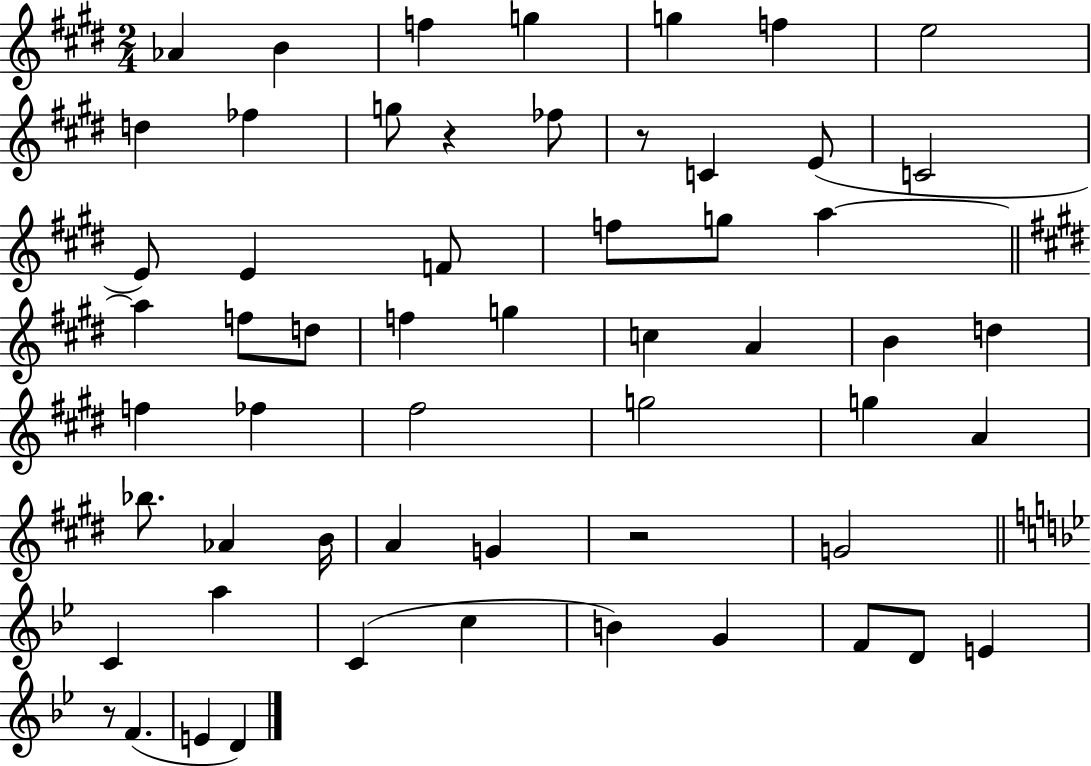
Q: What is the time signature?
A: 2/4